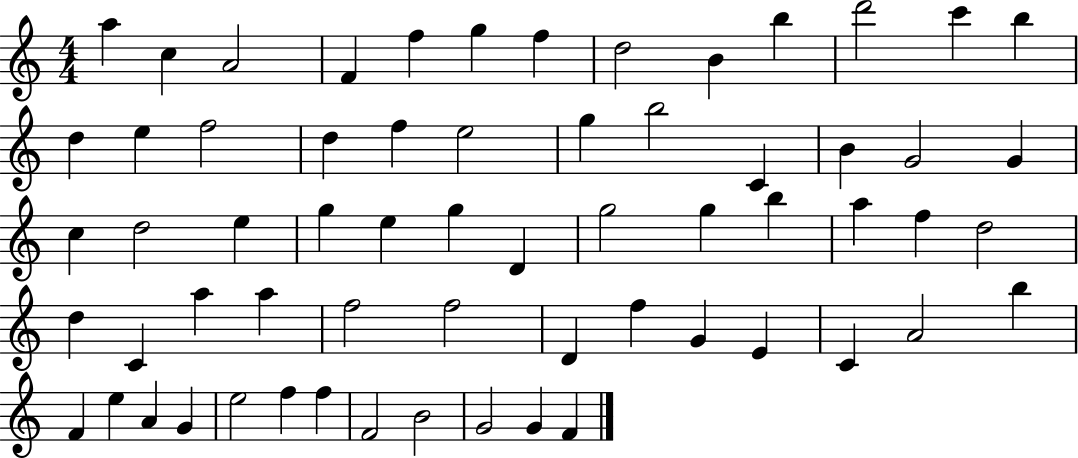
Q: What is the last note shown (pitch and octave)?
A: F4